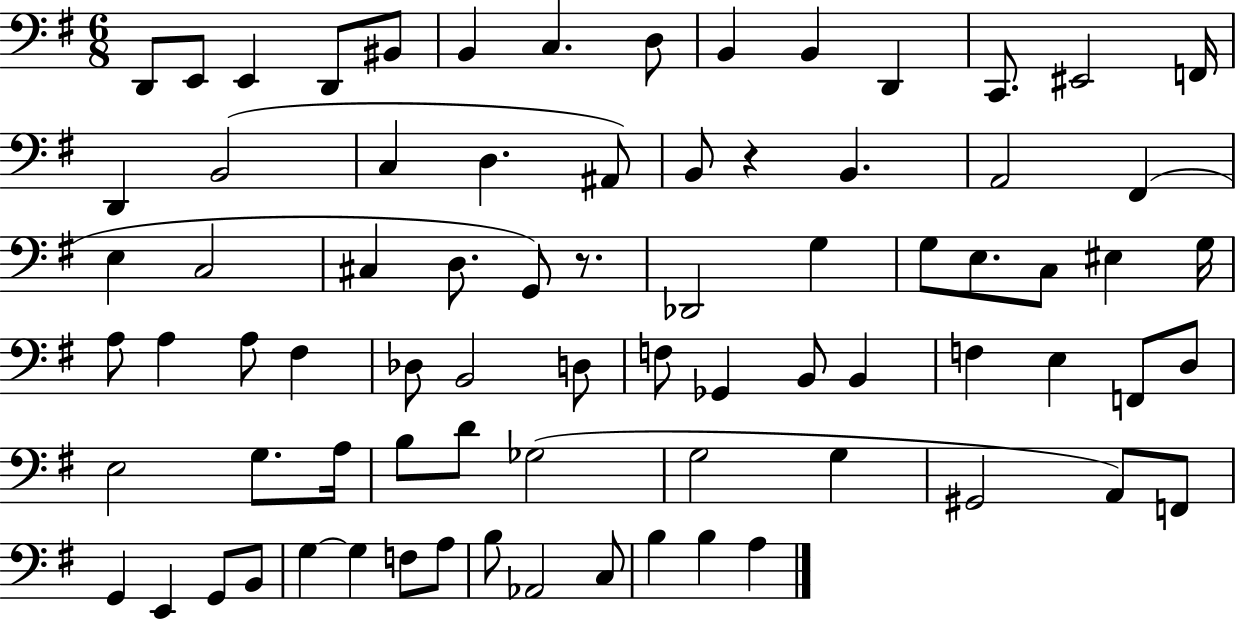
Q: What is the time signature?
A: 6/8